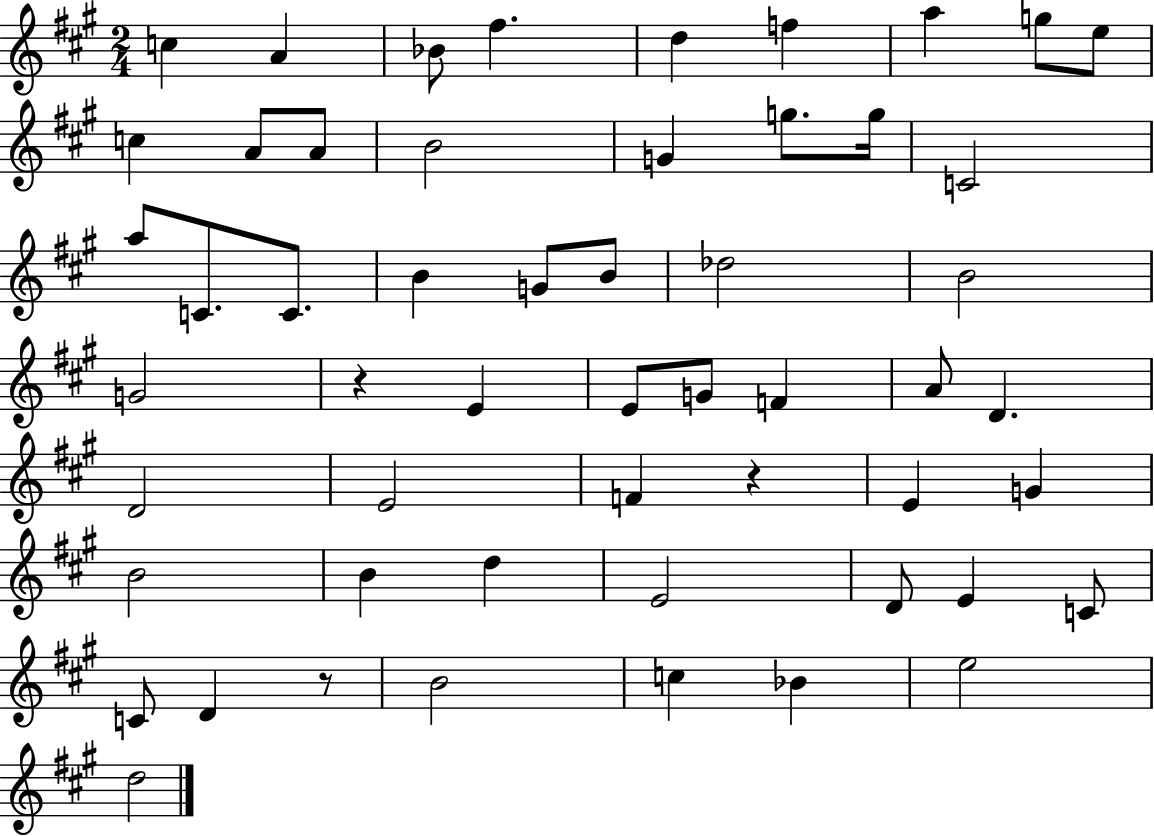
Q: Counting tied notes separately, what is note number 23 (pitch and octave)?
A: B4